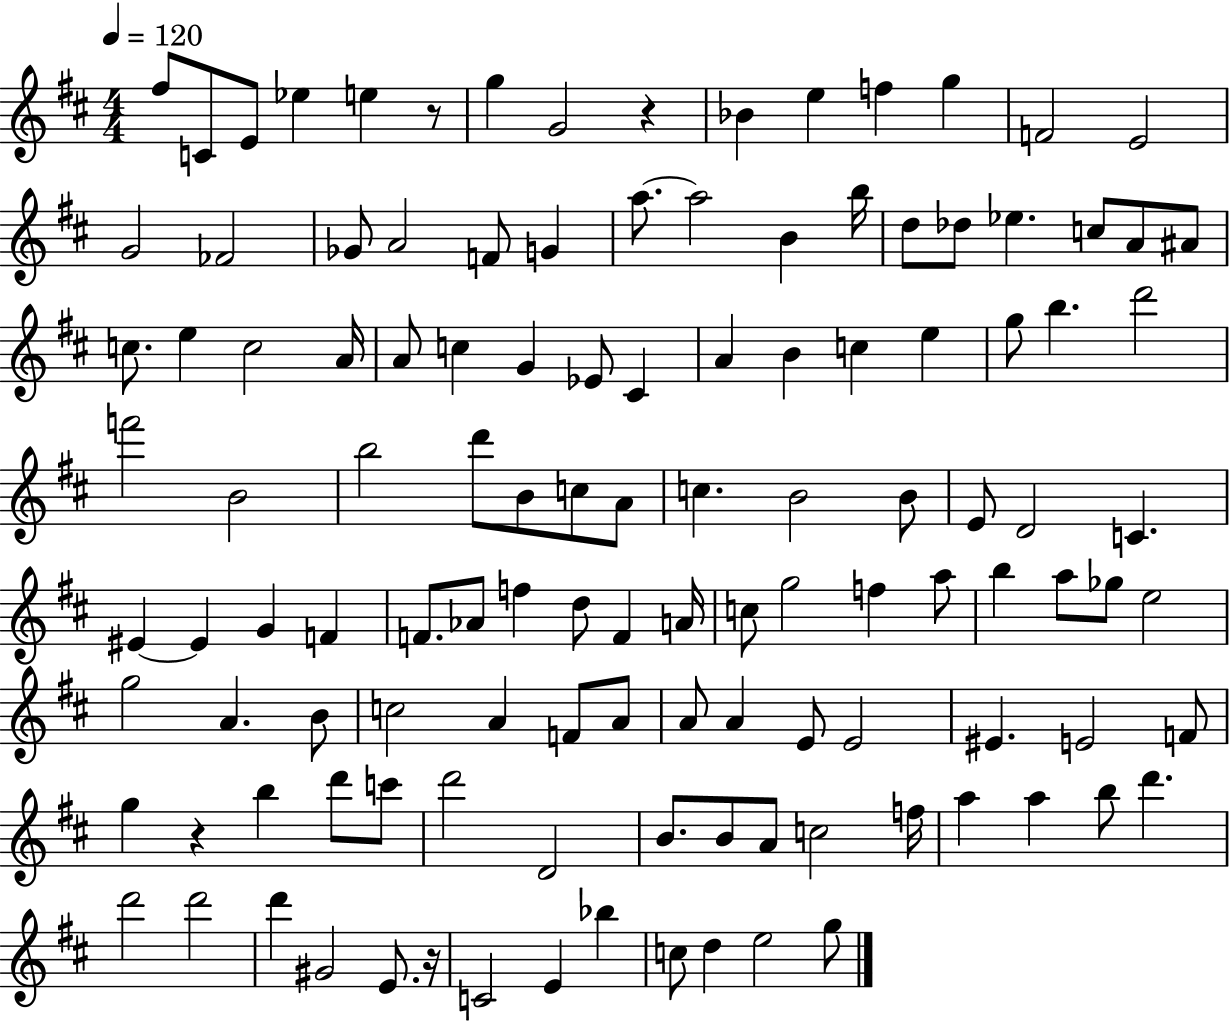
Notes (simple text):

F#5/e C4/e E4/e Eb5/q E5/q R/e G5/q G4/h R/q Bb4/q E5/q F5/q G5/q F4/h E4/h G4/h Fb4/h Gb4/e A4/h F4/e G4/q A5/e. A5/h B4/q B5/s D5/e Db5/e Eb5/q. C5/e A4/e A#4/e C5/e. E5/q C5/h A4/s A4/e C5/q G4/q Eb4/e C#4/q A4/q B4/q C5/q E5/q G5/e B5/q. D6/h F6/h B4/h B5/h D6/e B4/e C5/e A4/e C5/q. B4/h B4/e E4/e D4/h C4/q. E#4/q E#4/q G4/q F4/q F4/e. Ab4/e F5/q D5/e F4/q A4/s C5/e G5/h F5/q A5/e B5/q A5/e Gb5/e E5/h G5/h A4/q. B4/e C5/h A4/q F4/e A4/e A4/e A4/q E4/e E4/h E#4/q. E4/h F4/e G5/q R/q B5/q D6/e C6/e D6/h D4/h B4/e. B4/e A4/e C5/h F5/s A5/q A5/q B5/e D6/q. D6/h D6/h D6/q G#4/h E4/e. R/s C4/h E4/q Bb5/q C5/e D5/q E5/h G5/e